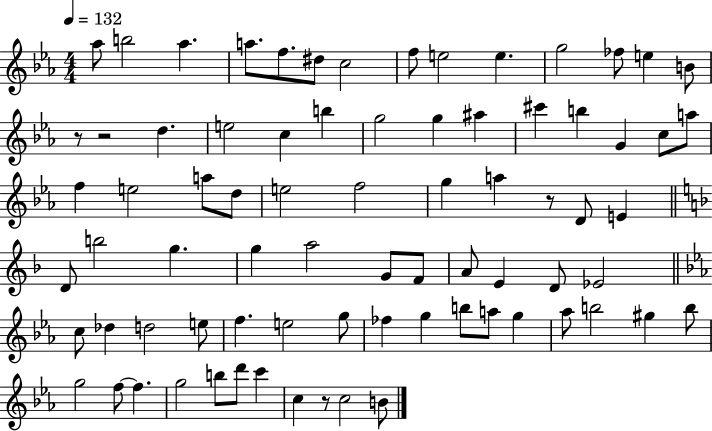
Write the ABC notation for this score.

X:1
T:
M:4/4
L:1/8
Q:1/4=132
K:Eb
a =b4 a3 | =a3/2 f3/2 ^d c4 | f =e4 =e3 | g4 _f =e2 =B |
z z4 d3 | =e4 c2 =b2 | g4 g2 ^a2 | ^c'2 =b2 G2 =c =a |
f2 =e4 =a d | =e4 f4 | g2 =a2 z D =E2 ||
K:Dm
D =b4 g3 | g2 a4 G F | A E2 D _E4 ||
K:Cm
c _d2 =d4 =e | f3 =e4 g | _f2 g2 =b =a g2 | a =b4 ^g2 =b |
g4 f- f3 | g4 =b d' c'2 | c2 z c4 =B |]